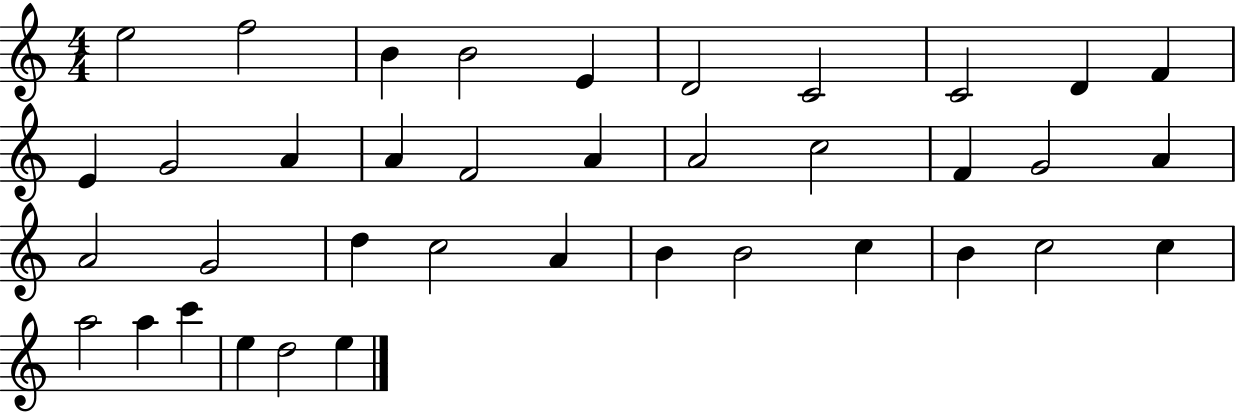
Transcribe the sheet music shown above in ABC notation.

X:1
T:
M:4/4
L:1/8
K:C
e4 f4 | B2 B4 E2 | D4 C4 | C4 D2 F2 |
E2 G4 A2 | A2 F4 A2 | A4 c4 | F2 G4 A2 |
A4 G4 | d2 c4 A2 | B2 B4 c2 | B2 c4 c2 |
a4 a2 c'2 | e2 d4 e2 |]